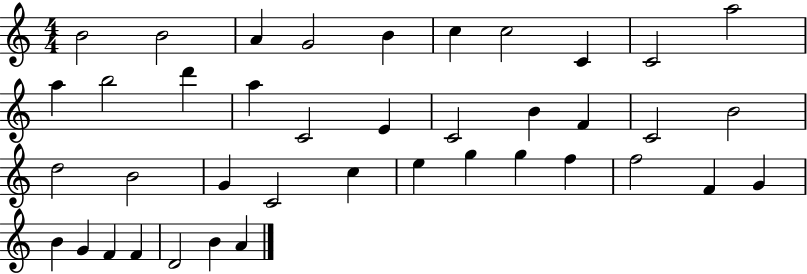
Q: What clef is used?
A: treble